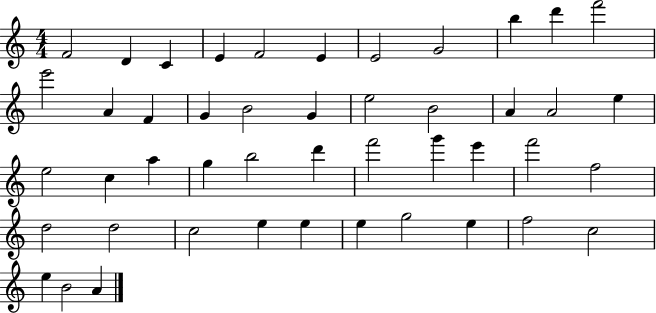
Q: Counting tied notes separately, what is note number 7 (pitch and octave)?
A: E4